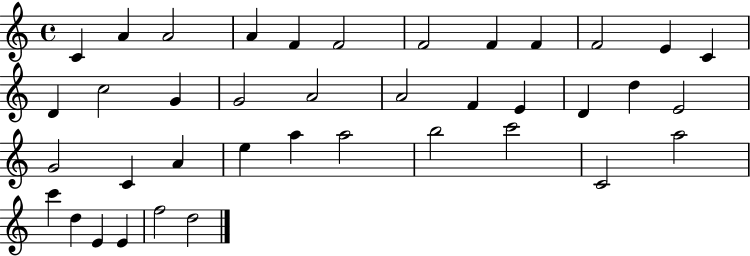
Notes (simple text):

C4/q A4/q A4/h A4/q F4/q F4/h F4/h F4/q F4/q F4/h E4/q C4/q D4/q C5/h G4/q G4/h A4/h A4/h F4/q E4/q D4/q D5/q E4/h G4/h C4/q A4/q E5/q A5/q A5/h B5/h C6/h C4/h A5/h C6/q D5/q E4/q E4/q F5/h D5/h